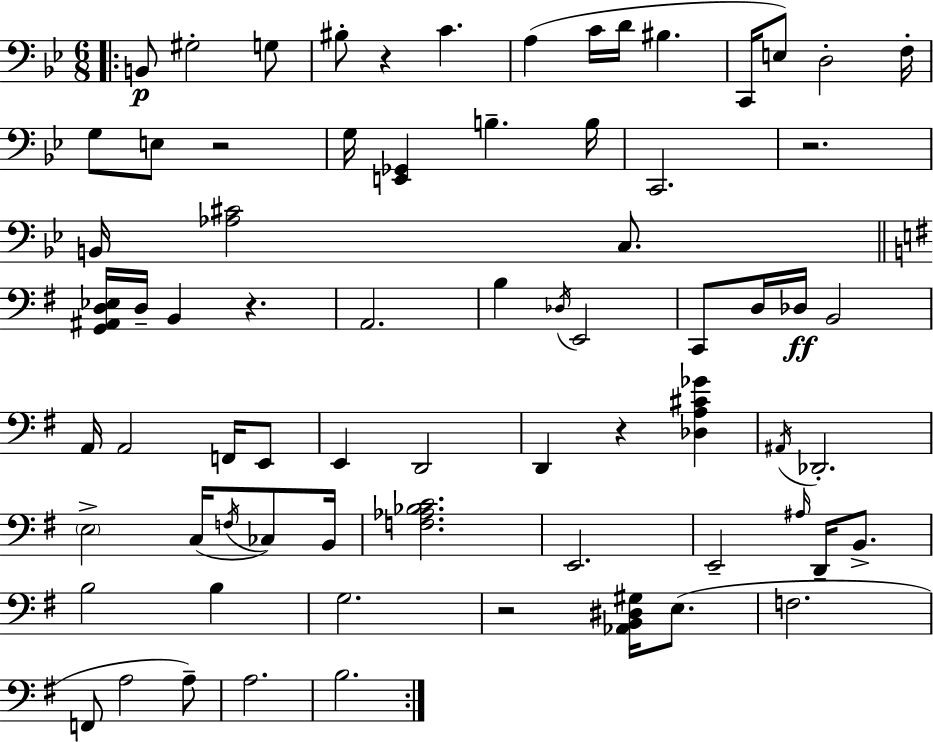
{
  \clef bass
  \numericTimeSignature
  \time 6/8
  \key bes \major
  \repeat volta 2 { \bar ".|:" b,8\p gis2-. g8 | bis8-. r4 c'4. | a4( c'16 d'16 bis4. | c,16 e8) d2-. f16-. | \break g8 e8 r2 | g16 <e, ges,>4 b4.-- b16 | c,2. | r2. | \break b,16 <aes cis'>2 c8. | \bar "||" \break \key g \major <g, ais, d ees>16 d16-- b,4 r4. | a,2. | b4 \acciaccatura { des16 } e,2 | c,8 d16 des16\ff b,2 | \break a,16 a,2 f,16 e,8 | e,4 d,2 | d,4 r4 <des a cis' ges'>4 | \acciaccatura { ais,16 } des,2.-. | \break \parenthesize e2-> c16( \acciaccatura { f16 } ces8) b,16 | <f aes bes c'>2. | e,2. | e,2-- \grace { ais16 } d,16-- b,8.-> | \break b2 b4 | g2. | r2 <aes, b, dis gis>16 e8.( | f2. | \break f,8 a2 a8--) | a2. | b2. | }
}